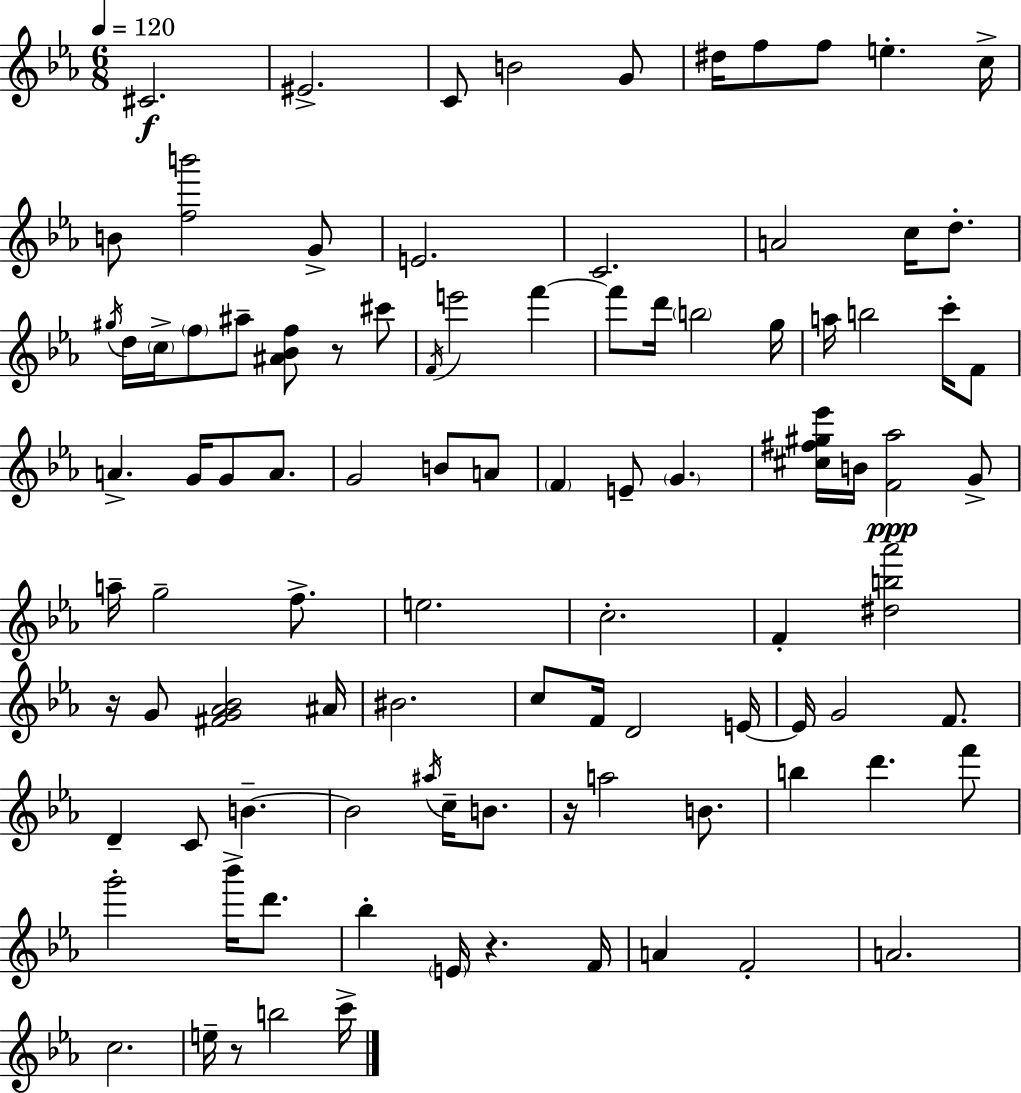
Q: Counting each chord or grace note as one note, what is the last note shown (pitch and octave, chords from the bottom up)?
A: C6